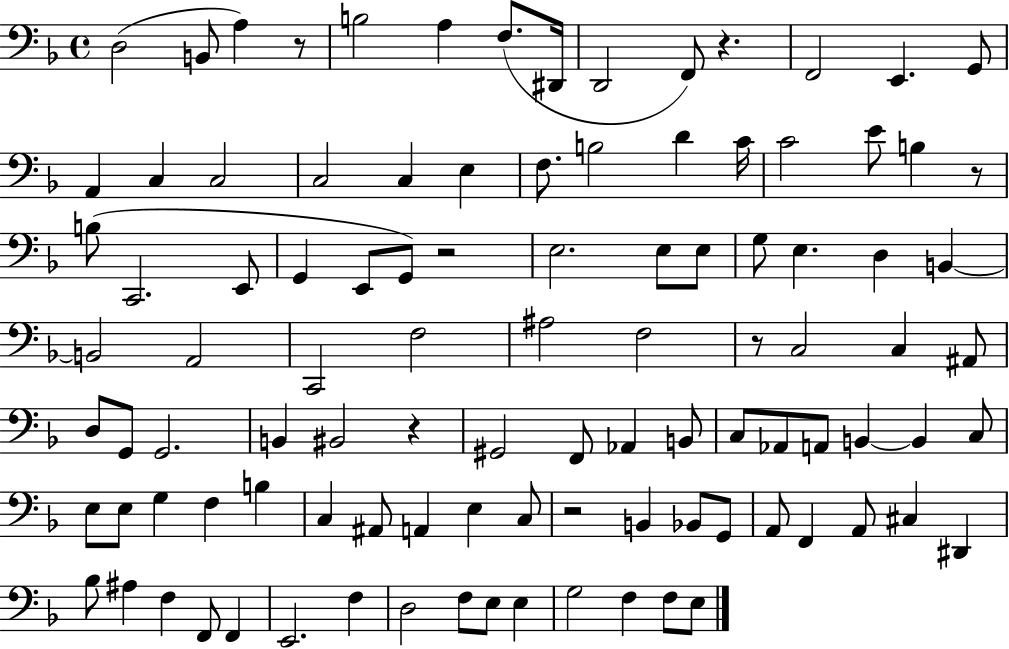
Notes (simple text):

D3/h B2/e A3/q R/e B3/h A3/q F3/e. D#2/s D2/h F2/e R/q. F2/h E2/q. G2/e A2/q C3/q C3/h C3/h C3/q E3/q F3/e. B3/h D4/q C4/s C4/h E4/e B3/q R/e B3/e C2/h. E2/e G2/q E2/e G2/e R/h E3/h. E3/e E3/e G3/e E3/q. D3/q B2/q B2/h A2/h C2/h F3/h A#3/h F3/h R/e C3/h C3/q A#2/e D3/e G2/e G2/h. B2/q B#2/h R/q G#2/h F2/e Ab2/q B2/e C3/e Ab2/e A2/e B2/q B2/q C3/e E3/e E3/e G3/q F3/q B3/q C3/q A#2/e A2/q E3/q C3/e R/h B2/q Bb2/e G2/e A2/e F2/q A2/e C#3/q D#2/q Bb3/e A#3/q F3/q F2/e F2/q E2/h. F3/q D3/h F3/e E3/e E3/q G3/h F3/q F3/e E3/e